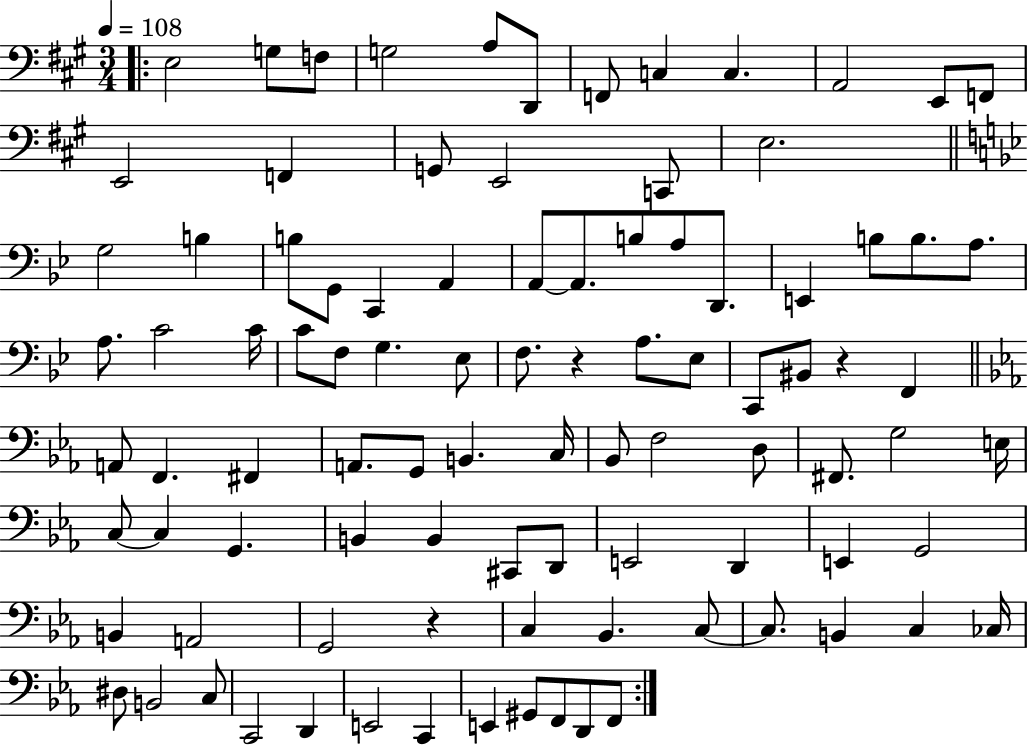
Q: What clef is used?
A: bass